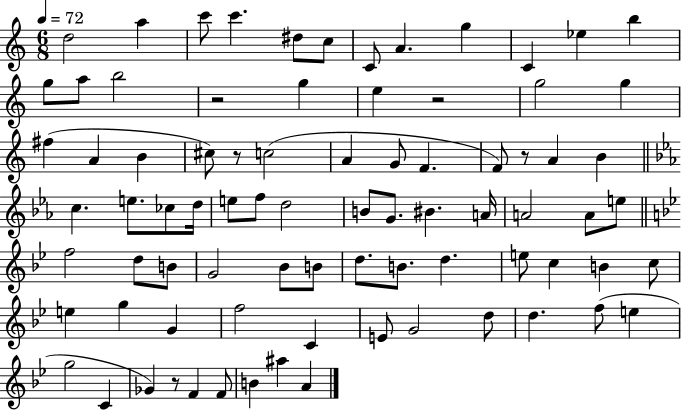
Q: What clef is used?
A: treble